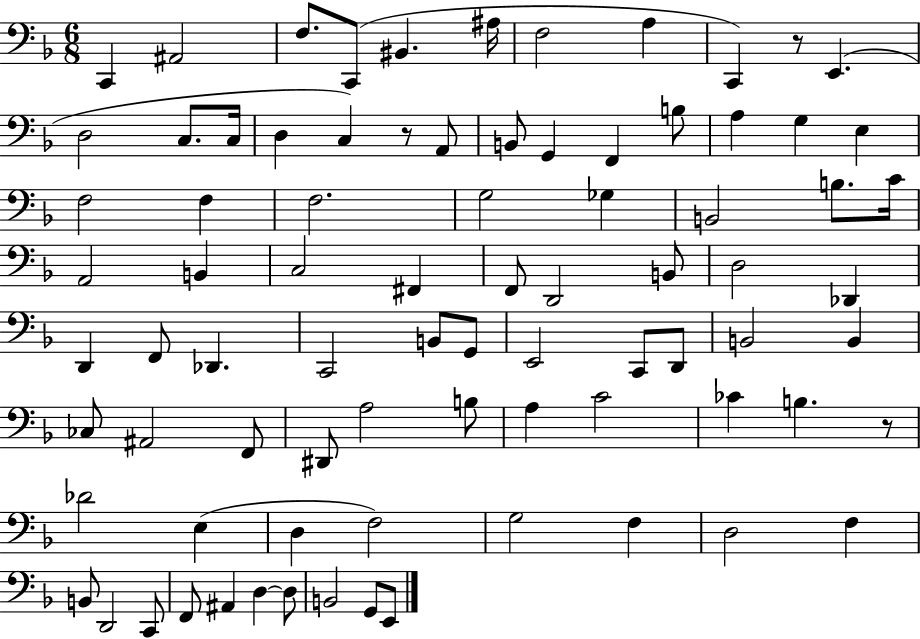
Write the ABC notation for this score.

X:1
T:
M:6/8
L:1/8
K:F clef=bass
C,,2 ^A,,4 | F,3/2 (C,, ^B,,3 ^A,/2 | F,4 A,2 | C,,2) z (E,,3 |
D,4 C,3/2 C,/2 | D,2 C,2) z A,, | =B,, G,,2 F,,2 =B, | A,2 G,2 E,2 |
F,4 F,2 | F,6 | G,4 _G,2 | =B,,4 =B,3/2 C/2 |
A,,4 =B,,2 | C,4 ^F,,2 | F,, D,,4 =B,, | D,4 _D,,2 |
D,,2 F,, _D,,3 | C,,4 =B,, G,, | E,,4 C,, D,, | =B,,4 =B,,2 |
_C, ^A,,4 F,, | ^D,, A,4 =B, | A,2 C4 | _C2 =B,3 z |
_D4 (E,2 | D,2 F,4) | G,4 F,2 | D,4 F,2 |
=B,, D,,4 C,, | F,, ^A,,2 D,2- D, | =B,,4 G,, E,, |]